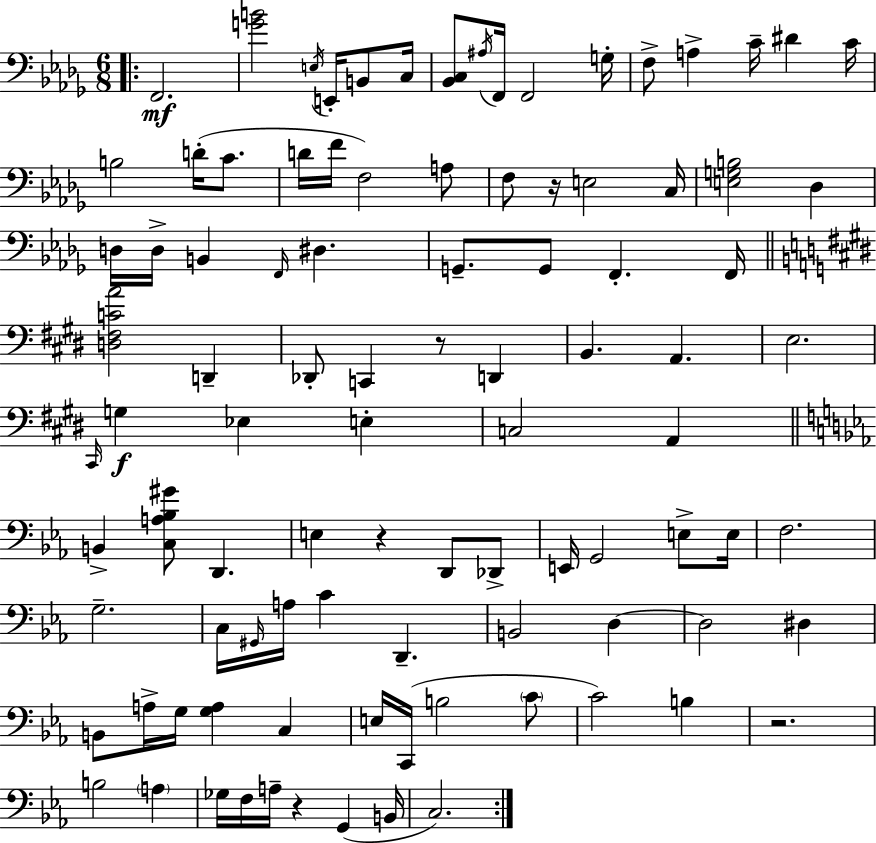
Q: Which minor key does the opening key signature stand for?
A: Bb minor